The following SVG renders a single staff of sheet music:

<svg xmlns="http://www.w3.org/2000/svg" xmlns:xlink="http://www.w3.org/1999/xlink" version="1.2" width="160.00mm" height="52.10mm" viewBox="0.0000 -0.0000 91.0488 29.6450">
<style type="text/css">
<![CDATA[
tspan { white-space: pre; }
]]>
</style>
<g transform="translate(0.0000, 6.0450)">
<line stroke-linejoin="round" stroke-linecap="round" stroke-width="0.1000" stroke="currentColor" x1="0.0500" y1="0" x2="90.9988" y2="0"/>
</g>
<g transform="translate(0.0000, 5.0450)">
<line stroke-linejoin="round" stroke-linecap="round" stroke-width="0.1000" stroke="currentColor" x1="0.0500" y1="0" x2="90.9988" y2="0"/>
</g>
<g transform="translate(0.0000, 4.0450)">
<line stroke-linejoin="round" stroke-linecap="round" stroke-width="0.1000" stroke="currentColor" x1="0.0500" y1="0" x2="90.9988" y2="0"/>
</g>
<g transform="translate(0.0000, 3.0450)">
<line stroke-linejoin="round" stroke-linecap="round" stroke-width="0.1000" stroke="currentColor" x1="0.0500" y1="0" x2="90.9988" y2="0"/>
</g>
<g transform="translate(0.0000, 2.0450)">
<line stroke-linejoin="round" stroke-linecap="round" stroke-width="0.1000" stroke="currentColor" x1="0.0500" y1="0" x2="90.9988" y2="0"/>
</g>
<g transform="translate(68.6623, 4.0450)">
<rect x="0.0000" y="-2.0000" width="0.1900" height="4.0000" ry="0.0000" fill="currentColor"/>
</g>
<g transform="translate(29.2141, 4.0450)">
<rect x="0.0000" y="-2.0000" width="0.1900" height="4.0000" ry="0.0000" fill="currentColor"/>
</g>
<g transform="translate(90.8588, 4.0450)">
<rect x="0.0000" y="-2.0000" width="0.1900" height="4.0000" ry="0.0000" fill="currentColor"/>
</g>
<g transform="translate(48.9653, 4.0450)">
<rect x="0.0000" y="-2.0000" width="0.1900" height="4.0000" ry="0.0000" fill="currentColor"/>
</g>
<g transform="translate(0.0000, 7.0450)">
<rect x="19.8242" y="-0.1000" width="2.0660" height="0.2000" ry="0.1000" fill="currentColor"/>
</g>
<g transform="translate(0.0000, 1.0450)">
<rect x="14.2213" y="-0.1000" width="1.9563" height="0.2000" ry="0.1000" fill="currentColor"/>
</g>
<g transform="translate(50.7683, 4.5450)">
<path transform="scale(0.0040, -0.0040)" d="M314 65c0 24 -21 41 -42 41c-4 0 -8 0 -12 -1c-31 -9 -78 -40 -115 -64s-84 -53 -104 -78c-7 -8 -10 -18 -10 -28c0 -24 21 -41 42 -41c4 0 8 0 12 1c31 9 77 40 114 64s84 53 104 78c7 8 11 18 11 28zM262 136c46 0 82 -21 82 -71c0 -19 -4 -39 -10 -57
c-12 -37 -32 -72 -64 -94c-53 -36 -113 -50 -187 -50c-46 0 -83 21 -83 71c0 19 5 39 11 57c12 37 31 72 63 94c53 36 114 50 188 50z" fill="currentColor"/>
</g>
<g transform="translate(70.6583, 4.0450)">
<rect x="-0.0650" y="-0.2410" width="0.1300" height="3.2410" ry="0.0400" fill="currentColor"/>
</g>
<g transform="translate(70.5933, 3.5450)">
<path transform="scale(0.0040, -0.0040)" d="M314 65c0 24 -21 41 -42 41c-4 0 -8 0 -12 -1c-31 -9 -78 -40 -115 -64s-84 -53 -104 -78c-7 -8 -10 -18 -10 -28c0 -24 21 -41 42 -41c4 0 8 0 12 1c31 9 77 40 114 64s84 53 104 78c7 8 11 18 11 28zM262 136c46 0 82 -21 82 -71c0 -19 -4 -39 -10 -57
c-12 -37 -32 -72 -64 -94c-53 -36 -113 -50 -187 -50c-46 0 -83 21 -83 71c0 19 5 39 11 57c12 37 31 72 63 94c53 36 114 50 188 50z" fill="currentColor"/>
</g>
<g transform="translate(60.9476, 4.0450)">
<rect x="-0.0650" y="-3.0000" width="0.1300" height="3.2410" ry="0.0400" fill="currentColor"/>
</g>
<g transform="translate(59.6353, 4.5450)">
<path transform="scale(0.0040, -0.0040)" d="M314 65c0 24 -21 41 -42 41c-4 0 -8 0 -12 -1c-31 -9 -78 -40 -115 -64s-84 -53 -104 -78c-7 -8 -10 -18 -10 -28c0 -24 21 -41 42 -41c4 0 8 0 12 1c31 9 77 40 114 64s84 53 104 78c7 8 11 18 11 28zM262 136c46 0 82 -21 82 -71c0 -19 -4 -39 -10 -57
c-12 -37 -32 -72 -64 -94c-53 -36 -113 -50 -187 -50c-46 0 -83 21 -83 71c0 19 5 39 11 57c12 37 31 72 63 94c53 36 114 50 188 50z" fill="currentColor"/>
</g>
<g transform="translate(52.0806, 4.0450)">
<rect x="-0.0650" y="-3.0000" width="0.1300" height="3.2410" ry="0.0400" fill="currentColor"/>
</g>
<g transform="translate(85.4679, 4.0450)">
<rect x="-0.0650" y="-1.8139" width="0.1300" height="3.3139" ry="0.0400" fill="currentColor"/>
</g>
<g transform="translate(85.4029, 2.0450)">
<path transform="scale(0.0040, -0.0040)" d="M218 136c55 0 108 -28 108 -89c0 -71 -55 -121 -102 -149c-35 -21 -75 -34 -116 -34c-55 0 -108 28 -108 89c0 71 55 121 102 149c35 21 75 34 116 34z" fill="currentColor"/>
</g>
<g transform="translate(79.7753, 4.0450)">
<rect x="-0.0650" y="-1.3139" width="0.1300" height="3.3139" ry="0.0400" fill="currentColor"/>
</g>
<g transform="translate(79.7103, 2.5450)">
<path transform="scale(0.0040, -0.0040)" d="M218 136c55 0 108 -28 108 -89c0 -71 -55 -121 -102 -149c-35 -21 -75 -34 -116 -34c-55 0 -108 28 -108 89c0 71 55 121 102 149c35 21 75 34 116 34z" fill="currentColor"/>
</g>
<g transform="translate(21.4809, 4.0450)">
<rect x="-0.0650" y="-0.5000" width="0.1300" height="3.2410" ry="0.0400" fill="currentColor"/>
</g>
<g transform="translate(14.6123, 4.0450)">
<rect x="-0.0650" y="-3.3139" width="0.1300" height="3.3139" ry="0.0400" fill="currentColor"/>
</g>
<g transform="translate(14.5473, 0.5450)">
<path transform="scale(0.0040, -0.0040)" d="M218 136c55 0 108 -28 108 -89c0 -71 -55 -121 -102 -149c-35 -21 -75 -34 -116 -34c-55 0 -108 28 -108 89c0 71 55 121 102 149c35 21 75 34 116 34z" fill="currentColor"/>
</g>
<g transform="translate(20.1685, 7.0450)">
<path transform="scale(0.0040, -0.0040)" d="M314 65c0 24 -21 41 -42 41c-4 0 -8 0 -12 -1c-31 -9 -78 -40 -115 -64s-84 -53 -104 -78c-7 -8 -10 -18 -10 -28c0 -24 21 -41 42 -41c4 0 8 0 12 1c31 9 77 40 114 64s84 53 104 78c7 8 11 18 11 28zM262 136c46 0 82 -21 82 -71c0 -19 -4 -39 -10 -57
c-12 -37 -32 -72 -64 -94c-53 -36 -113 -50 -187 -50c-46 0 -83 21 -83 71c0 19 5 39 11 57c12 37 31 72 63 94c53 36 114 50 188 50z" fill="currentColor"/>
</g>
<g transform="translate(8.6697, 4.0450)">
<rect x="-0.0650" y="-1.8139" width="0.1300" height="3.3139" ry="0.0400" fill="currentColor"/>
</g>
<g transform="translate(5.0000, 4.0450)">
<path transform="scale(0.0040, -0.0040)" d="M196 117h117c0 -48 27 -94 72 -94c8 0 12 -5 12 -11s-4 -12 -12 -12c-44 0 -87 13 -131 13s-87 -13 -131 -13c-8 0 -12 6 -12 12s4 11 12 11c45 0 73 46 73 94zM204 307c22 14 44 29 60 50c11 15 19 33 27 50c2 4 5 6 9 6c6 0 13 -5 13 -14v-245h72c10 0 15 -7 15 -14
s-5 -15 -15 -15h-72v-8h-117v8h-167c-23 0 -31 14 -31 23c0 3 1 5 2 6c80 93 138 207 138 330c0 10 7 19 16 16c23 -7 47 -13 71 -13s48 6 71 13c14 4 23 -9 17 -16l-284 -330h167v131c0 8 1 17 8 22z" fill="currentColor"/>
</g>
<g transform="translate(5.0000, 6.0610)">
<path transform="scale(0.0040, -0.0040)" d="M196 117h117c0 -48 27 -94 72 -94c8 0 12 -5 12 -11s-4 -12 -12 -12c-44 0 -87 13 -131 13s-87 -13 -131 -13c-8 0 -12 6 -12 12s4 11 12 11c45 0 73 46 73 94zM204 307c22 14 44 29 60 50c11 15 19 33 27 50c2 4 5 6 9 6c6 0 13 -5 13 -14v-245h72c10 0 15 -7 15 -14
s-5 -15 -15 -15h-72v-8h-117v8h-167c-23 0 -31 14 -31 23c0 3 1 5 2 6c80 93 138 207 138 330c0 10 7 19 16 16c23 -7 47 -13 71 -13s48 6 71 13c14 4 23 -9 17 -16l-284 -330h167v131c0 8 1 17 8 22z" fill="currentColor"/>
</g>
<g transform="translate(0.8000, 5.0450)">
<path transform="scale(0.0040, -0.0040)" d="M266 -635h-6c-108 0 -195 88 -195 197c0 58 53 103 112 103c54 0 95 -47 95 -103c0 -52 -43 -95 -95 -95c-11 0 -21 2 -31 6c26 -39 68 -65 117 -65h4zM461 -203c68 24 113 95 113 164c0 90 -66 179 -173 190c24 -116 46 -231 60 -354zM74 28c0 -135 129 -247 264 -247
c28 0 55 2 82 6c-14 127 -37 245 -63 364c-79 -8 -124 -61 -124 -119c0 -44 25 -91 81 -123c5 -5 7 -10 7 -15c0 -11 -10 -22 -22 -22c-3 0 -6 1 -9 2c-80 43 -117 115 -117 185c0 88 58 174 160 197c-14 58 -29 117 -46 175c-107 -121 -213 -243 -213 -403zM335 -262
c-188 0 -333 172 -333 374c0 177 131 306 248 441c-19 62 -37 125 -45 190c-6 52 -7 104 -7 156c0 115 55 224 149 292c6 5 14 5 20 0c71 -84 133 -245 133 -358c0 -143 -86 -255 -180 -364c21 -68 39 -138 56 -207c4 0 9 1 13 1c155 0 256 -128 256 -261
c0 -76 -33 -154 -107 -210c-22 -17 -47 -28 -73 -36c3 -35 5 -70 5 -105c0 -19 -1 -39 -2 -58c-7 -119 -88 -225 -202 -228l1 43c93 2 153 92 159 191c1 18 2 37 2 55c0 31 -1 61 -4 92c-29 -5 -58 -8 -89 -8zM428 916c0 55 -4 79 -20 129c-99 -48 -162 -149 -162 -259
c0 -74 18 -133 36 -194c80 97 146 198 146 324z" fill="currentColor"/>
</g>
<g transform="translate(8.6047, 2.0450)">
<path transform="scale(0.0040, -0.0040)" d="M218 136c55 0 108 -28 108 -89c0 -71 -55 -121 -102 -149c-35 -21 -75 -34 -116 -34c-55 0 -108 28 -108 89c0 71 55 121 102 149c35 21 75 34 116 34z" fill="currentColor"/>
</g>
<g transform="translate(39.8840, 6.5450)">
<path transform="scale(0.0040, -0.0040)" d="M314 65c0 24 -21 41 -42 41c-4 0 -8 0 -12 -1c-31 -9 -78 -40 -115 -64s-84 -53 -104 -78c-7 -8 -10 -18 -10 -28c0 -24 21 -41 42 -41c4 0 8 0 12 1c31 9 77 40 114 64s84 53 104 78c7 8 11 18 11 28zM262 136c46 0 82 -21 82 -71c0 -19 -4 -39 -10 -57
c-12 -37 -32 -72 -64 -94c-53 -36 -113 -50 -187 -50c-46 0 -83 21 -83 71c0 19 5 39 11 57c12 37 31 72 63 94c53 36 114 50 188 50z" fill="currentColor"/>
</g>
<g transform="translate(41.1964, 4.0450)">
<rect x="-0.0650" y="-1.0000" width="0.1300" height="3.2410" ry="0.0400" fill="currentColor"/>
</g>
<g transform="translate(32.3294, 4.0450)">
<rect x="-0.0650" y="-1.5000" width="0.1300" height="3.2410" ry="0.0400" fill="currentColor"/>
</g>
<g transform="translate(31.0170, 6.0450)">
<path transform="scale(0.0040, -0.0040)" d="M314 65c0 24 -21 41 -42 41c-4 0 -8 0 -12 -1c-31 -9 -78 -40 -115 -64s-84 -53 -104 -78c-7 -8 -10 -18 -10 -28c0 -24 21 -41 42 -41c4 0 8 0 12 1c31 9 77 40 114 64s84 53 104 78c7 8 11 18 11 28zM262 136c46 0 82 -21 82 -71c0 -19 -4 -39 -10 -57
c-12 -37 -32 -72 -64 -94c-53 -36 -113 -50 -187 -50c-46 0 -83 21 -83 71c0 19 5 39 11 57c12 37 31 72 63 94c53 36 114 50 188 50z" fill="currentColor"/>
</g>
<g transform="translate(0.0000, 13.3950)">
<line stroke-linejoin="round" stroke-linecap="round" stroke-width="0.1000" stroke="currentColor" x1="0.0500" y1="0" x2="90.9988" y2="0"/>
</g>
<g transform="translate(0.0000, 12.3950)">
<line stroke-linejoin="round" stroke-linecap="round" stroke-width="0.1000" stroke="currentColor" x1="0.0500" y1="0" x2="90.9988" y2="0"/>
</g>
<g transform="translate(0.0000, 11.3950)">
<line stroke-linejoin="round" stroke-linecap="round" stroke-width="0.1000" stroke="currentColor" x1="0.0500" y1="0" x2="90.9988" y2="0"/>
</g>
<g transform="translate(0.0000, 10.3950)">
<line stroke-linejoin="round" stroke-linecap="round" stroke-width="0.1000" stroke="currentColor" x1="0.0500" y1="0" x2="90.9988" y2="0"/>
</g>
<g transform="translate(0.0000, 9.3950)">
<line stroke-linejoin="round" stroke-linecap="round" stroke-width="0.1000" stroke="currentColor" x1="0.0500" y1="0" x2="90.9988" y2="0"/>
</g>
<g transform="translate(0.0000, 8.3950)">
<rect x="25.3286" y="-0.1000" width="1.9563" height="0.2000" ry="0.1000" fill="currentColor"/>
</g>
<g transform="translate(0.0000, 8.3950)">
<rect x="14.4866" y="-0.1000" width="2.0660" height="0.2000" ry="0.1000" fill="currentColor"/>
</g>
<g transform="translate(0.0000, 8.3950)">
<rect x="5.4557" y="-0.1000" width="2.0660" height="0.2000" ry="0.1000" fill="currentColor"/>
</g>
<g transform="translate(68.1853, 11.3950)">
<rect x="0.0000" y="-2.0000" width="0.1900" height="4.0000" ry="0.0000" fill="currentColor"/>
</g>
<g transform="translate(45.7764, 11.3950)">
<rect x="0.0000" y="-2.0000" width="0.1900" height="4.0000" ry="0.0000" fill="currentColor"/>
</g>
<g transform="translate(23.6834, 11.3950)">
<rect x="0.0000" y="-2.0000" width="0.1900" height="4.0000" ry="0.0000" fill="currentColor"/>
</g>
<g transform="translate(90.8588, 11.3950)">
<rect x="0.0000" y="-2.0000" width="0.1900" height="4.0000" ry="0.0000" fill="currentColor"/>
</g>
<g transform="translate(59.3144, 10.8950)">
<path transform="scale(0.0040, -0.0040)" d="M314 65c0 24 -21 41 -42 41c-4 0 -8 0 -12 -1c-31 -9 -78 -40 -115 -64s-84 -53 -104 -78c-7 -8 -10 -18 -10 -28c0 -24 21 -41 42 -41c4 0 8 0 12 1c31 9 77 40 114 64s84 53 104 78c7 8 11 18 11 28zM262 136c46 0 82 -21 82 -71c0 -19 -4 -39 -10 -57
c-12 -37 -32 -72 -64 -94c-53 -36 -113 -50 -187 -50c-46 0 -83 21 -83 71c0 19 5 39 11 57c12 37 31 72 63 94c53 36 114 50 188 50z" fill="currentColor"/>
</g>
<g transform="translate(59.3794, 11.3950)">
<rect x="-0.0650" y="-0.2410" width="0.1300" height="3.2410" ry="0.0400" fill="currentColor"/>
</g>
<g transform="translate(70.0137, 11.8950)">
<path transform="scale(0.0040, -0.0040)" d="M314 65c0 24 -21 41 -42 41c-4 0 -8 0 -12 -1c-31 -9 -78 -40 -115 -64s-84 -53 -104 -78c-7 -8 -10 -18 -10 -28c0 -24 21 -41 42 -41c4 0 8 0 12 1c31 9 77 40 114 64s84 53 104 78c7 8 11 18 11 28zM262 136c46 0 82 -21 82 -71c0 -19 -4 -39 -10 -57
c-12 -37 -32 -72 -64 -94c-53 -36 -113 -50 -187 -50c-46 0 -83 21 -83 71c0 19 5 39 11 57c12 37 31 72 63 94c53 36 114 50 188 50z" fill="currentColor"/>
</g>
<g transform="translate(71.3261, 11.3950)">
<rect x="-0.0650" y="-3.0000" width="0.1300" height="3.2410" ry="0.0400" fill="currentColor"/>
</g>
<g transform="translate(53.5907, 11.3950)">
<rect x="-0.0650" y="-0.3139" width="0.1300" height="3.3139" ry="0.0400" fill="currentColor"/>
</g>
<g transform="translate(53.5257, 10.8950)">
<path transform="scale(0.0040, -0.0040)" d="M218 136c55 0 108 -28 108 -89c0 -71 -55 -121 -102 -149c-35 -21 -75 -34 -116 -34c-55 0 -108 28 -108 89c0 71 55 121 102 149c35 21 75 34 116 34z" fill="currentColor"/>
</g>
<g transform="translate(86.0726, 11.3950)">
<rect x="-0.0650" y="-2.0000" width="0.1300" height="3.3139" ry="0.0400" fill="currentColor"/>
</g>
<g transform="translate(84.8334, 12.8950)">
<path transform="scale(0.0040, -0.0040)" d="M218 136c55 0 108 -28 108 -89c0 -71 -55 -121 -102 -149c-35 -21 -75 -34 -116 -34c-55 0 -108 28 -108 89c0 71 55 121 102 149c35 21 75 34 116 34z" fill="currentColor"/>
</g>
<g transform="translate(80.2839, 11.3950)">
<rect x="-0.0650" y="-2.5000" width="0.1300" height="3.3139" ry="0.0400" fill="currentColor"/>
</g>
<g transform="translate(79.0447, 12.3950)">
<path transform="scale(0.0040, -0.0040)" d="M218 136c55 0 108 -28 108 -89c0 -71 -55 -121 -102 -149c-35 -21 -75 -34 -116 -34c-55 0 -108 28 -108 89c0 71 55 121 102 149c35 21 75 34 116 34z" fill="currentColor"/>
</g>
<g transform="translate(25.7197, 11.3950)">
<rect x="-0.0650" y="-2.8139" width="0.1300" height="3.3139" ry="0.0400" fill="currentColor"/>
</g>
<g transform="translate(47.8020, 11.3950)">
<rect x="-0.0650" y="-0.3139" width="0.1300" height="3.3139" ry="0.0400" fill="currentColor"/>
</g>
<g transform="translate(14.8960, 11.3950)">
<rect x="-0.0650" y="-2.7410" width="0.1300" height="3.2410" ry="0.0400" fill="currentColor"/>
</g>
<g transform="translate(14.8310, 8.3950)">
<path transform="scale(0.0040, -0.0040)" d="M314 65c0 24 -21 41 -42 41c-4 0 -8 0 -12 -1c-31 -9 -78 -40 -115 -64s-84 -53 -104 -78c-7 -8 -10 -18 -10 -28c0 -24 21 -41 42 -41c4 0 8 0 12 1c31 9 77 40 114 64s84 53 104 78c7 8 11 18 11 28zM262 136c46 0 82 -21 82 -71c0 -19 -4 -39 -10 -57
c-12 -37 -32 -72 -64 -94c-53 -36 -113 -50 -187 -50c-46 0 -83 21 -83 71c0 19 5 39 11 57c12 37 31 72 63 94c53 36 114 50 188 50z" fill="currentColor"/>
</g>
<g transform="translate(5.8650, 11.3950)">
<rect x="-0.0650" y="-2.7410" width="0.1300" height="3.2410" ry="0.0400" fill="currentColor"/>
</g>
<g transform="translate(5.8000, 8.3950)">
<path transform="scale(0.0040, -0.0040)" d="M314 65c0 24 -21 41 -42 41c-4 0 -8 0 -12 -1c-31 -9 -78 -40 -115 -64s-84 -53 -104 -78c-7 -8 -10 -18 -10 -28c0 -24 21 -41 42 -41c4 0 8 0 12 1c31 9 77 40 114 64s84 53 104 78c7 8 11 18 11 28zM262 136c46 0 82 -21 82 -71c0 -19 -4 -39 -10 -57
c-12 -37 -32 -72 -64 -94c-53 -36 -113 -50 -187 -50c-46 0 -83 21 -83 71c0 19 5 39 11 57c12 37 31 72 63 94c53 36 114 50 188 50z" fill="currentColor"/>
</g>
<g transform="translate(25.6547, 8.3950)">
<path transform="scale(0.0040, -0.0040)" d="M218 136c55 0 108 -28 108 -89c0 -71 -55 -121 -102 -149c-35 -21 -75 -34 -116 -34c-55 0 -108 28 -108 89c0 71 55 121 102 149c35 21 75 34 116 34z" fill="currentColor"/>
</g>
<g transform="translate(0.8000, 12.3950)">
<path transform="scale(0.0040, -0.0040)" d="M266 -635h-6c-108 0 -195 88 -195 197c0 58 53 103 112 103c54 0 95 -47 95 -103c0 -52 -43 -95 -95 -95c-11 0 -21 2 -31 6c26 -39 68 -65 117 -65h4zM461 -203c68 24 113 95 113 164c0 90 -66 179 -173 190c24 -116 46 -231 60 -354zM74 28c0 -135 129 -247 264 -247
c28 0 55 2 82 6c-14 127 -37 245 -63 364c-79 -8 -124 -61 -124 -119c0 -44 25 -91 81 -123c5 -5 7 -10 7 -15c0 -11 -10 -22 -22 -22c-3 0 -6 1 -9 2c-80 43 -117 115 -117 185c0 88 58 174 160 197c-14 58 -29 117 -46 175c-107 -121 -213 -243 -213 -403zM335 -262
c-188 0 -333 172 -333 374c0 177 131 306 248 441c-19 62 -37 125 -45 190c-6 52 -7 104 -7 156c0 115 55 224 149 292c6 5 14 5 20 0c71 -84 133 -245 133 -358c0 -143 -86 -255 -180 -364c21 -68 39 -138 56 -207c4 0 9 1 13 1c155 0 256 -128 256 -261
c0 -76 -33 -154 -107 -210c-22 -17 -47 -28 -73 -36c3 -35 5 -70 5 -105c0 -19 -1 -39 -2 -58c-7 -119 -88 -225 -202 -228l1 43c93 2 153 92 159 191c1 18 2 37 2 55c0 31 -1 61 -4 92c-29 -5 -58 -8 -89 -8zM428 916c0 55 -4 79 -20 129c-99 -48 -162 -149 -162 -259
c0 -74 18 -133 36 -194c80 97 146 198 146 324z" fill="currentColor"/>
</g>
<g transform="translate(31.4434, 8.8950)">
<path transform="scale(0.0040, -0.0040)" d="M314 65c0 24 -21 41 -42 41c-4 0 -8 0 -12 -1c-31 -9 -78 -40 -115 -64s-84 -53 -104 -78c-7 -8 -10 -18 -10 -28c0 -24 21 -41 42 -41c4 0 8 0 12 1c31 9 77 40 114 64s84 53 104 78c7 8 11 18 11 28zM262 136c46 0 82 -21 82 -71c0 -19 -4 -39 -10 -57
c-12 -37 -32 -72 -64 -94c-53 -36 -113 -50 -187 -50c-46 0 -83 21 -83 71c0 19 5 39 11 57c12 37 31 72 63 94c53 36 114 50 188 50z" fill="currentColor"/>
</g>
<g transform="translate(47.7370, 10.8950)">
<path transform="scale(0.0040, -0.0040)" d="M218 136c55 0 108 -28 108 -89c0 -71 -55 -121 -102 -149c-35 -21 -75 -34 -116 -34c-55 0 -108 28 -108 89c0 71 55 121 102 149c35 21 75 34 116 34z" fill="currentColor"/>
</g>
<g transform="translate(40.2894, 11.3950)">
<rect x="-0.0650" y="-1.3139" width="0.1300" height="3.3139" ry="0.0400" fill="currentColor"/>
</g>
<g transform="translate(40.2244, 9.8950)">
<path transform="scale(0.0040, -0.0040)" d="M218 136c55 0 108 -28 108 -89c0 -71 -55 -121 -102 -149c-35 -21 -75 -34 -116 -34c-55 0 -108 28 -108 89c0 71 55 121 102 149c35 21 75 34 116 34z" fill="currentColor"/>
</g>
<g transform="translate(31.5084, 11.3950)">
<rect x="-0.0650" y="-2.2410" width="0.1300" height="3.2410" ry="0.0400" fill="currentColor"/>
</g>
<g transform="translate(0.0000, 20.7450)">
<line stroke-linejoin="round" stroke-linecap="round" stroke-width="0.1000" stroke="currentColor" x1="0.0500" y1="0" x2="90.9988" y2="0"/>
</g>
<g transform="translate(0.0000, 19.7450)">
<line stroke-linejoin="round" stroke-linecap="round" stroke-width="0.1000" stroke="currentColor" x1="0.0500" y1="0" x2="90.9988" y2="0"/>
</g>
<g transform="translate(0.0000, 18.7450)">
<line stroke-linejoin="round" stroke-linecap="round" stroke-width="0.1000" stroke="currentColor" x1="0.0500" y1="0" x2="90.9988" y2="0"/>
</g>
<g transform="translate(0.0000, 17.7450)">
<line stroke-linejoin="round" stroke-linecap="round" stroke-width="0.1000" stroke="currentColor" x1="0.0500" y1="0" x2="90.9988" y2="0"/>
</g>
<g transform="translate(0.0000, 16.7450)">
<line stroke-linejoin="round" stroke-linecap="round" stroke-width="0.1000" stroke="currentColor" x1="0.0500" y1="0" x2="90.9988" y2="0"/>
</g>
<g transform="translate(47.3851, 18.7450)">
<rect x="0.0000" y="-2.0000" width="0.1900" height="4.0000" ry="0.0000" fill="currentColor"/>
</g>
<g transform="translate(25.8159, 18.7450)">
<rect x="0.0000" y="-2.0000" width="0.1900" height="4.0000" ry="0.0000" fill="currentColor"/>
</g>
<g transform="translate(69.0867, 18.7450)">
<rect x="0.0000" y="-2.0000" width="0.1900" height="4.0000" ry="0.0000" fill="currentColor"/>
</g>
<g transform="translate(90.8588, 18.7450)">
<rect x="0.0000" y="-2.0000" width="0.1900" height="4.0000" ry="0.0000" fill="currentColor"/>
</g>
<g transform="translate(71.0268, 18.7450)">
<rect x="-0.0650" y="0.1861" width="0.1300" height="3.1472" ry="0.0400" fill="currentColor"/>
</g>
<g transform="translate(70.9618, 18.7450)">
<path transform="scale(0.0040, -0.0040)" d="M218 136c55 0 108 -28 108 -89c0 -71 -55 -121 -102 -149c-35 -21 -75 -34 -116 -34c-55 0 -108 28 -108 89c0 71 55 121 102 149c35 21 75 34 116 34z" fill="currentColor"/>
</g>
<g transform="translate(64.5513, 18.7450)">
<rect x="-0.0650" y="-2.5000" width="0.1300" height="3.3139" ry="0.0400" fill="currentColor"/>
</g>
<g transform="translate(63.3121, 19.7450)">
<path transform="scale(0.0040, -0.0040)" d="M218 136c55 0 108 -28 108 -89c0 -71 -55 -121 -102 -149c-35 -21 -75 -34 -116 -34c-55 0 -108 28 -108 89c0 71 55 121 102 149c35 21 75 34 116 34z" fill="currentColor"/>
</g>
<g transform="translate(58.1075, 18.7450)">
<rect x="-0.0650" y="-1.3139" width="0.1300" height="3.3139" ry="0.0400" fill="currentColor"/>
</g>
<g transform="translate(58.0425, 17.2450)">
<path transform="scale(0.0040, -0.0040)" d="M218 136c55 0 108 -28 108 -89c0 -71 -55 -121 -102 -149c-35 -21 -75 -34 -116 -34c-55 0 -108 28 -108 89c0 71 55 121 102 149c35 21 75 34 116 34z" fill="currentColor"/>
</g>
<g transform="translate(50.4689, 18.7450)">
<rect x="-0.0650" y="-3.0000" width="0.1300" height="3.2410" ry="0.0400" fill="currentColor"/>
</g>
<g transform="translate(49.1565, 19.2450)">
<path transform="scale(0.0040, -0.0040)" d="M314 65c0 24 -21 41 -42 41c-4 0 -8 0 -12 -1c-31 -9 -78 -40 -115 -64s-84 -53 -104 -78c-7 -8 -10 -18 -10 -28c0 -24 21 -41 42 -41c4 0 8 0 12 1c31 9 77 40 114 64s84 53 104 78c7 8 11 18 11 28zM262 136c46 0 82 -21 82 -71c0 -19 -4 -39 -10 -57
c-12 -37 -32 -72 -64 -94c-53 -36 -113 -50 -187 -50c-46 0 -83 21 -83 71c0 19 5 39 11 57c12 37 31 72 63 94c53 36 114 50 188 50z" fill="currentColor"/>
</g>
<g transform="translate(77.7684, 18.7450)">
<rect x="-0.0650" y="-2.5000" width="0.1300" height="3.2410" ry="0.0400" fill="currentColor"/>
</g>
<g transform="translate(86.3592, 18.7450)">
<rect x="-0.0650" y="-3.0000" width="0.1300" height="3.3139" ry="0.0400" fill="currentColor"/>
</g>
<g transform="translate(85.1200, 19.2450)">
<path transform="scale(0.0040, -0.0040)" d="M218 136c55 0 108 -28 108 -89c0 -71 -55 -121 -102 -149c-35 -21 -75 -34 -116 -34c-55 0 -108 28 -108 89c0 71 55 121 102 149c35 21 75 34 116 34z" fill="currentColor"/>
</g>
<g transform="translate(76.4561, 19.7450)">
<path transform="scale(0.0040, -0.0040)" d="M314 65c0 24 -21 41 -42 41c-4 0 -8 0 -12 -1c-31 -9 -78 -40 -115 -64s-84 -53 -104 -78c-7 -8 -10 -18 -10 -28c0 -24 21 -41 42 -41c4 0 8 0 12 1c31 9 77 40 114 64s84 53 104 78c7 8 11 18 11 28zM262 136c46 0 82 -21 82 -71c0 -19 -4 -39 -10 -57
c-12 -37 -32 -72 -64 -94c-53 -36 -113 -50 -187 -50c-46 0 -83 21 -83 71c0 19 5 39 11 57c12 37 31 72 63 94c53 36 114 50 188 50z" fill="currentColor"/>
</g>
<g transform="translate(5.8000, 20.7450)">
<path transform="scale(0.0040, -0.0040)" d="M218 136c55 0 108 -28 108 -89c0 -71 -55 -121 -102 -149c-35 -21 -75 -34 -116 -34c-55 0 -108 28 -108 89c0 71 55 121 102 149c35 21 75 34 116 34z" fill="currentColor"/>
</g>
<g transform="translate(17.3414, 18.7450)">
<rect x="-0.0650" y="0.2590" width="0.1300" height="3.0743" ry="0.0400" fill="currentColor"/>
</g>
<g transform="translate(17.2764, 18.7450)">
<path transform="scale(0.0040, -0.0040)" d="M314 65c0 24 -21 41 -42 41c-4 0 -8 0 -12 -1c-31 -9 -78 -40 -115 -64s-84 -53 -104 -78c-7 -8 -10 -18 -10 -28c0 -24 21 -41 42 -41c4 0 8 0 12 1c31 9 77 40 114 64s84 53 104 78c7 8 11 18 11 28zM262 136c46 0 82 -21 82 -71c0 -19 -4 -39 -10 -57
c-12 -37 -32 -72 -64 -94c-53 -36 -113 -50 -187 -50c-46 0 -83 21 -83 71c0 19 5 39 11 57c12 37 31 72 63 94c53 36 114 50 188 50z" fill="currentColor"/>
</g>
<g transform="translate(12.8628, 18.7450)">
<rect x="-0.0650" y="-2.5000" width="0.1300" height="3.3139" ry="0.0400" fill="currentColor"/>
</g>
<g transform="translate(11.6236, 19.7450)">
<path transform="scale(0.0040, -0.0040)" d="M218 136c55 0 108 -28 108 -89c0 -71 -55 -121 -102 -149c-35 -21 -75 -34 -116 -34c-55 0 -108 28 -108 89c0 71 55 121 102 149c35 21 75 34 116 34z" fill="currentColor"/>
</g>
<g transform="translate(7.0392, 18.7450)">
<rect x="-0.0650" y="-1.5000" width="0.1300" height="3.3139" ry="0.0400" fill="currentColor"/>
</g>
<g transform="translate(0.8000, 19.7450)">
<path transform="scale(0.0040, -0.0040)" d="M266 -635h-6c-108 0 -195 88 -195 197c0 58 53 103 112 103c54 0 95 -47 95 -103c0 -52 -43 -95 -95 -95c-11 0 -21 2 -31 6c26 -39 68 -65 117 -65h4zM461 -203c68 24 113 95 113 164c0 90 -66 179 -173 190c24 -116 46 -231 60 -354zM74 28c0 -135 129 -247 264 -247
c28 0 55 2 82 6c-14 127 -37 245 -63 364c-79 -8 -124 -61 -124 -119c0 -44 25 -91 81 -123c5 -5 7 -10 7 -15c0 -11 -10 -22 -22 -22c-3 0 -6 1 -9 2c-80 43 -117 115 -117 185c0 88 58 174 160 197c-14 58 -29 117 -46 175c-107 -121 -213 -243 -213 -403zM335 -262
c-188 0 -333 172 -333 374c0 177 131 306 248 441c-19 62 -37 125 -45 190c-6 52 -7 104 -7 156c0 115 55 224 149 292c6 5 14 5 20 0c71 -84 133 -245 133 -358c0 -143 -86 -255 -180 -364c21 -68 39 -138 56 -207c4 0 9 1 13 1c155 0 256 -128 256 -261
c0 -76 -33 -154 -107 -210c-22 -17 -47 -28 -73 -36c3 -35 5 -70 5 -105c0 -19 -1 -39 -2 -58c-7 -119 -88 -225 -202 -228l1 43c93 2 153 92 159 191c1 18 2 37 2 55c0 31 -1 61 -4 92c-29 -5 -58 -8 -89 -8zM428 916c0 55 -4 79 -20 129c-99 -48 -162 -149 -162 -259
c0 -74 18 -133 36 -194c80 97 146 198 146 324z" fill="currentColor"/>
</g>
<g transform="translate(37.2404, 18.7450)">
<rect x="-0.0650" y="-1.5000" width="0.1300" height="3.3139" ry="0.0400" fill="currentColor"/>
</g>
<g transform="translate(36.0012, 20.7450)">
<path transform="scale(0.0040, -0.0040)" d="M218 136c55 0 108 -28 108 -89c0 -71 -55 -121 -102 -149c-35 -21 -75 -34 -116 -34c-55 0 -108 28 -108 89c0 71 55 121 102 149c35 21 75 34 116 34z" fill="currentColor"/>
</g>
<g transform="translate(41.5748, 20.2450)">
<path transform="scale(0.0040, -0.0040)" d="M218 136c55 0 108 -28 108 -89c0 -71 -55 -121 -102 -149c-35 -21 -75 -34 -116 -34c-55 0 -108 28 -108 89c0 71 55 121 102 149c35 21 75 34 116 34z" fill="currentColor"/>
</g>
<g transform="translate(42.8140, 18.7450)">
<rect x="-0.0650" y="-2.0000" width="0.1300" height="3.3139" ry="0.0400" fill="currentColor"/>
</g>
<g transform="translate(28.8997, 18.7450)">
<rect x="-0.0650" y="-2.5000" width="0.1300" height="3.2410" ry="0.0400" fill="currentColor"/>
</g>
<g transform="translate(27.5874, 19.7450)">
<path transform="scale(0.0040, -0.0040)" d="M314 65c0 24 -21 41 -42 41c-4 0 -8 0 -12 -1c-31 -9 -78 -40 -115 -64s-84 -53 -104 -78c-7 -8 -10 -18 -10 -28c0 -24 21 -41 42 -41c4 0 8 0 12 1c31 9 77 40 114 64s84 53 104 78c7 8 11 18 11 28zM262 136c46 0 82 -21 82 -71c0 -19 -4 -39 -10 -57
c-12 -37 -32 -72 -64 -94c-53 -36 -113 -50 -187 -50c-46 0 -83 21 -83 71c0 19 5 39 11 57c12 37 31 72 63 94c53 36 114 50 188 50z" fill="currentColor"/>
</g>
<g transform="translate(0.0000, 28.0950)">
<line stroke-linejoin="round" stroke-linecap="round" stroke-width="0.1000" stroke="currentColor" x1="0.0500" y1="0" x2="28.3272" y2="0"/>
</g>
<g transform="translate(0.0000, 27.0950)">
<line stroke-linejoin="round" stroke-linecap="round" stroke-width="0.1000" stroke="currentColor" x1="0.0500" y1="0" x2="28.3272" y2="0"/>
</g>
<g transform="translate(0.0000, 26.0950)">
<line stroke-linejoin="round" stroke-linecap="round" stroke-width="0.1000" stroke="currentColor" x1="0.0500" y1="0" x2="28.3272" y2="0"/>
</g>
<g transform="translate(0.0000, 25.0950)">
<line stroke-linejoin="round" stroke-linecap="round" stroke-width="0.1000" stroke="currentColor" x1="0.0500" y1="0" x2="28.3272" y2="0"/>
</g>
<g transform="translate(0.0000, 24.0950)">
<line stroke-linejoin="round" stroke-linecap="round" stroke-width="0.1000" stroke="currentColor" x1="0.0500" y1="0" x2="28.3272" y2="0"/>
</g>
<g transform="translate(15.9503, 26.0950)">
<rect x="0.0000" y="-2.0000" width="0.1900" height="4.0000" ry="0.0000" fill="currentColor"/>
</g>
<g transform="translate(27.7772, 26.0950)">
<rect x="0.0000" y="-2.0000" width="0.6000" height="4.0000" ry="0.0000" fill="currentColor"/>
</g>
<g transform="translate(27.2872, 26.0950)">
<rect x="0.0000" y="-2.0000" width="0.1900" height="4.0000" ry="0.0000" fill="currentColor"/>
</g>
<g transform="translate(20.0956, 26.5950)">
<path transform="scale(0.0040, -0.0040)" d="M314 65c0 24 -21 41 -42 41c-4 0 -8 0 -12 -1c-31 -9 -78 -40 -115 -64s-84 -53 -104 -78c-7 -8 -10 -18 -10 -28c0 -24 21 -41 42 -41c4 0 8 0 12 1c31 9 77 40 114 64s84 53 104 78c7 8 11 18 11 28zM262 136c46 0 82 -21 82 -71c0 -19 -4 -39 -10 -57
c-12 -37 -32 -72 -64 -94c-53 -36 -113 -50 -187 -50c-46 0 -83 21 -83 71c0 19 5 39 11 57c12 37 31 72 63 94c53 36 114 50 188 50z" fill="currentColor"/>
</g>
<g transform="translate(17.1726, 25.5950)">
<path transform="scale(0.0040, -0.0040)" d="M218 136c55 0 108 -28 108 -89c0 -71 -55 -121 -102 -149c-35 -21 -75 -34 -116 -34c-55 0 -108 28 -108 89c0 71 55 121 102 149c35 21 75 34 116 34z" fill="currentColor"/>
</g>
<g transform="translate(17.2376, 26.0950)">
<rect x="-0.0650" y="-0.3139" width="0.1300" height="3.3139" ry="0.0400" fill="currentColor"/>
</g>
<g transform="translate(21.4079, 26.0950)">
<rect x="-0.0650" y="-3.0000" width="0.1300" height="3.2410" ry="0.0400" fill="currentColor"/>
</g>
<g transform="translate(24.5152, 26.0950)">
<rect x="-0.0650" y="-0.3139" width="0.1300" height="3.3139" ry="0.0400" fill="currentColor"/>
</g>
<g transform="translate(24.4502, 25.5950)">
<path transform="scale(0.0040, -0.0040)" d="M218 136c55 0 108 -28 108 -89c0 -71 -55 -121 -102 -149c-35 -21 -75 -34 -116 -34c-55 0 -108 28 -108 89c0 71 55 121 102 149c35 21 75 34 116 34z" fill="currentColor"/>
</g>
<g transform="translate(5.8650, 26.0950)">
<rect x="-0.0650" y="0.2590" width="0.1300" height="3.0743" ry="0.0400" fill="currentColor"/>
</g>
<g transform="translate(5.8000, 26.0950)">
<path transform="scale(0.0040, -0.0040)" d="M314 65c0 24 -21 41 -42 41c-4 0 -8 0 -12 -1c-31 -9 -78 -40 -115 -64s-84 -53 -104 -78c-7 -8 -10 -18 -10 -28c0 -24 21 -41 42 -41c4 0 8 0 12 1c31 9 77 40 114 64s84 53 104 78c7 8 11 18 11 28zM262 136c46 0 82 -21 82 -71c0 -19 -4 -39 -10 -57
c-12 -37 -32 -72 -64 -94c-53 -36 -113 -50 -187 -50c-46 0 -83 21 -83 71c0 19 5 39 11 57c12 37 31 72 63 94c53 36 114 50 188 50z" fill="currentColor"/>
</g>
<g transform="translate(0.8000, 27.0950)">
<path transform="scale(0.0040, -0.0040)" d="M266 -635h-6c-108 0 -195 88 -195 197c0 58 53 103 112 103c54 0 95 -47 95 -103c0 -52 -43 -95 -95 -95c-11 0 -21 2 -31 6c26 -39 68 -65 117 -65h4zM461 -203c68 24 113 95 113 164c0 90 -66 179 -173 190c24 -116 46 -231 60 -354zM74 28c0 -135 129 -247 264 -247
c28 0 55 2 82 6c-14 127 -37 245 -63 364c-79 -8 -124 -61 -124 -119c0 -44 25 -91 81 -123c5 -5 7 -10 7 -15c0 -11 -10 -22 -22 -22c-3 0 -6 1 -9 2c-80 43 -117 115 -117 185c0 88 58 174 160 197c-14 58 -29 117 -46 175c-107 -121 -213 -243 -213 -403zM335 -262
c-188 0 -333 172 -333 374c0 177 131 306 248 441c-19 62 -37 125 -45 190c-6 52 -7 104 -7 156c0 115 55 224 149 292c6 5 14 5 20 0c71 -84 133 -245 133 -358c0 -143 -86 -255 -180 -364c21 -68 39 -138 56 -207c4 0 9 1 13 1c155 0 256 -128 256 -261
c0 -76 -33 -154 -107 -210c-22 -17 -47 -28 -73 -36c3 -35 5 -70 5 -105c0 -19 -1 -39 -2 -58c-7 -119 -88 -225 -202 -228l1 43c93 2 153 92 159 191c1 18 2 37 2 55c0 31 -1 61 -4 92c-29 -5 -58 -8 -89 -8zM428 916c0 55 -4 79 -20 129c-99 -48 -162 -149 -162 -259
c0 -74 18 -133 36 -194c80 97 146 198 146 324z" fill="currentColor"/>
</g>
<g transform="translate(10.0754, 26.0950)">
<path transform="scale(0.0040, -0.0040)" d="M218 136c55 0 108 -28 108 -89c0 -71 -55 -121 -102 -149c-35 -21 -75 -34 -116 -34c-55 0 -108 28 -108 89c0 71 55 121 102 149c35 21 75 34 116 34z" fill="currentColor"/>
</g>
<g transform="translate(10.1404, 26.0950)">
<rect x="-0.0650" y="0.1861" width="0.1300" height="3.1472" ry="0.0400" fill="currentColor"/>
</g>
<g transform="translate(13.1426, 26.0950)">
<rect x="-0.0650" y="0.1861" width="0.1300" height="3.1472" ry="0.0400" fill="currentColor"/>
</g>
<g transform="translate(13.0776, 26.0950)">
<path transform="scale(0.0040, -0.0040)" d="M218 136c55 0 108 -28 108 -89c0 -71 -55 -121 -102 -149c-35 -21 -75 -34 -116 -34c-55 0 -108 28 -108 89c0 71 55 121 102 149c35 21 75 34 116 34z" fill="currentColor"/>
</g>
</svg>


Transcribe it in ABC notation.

X:1
T:
M:4/4
L:1/8
K:C
f2 b2 C4 | E4 D4 | A4 A4 | c4 e2 f2 |
a4 a4 | a2 g4 e2 | c2 c2 c4 | A4 G2 F2 |
E2 G2 B4 | G4 E2 F2 | A4 e2 G2 | B2 G4 A2 |
B4 B2 B2 | c2 A4 c2 |]